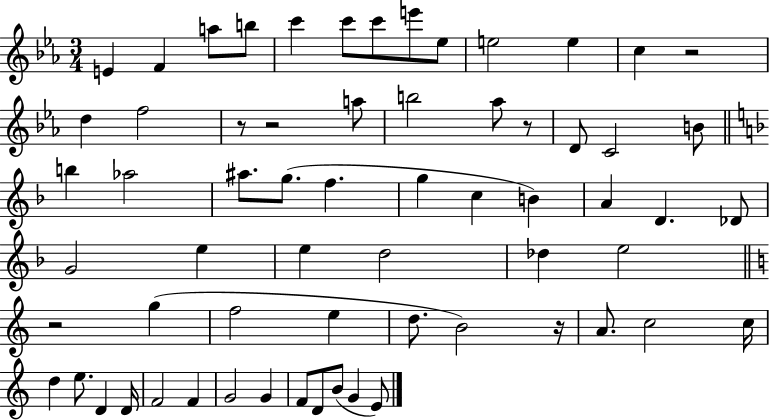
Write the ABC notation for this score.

X:1
T:
M:3/4
L:1/8
K:Eb
=E2 F2 =a =b | c'2 c' c' =e' _e | =e4 =e2 | c2 z4 |
d2 f4 | z z4 =a | =b4 a z | D C4 =B ||
K:F
=b2 _a4 | ^a3/2 (g3/2 f3 | g2 c2 =B2) | A2 D3 _D |
G4 e2 | e2 d4 | _d2 e4 ||
K:C
z4 (g2 | f4 e2 | d3/2 B4) z/2 | A3/2 c4 c/2 |
d2 e3/2 D2 D/2 | F4 F2 | G4 G2 | F D (B G2 E) |]